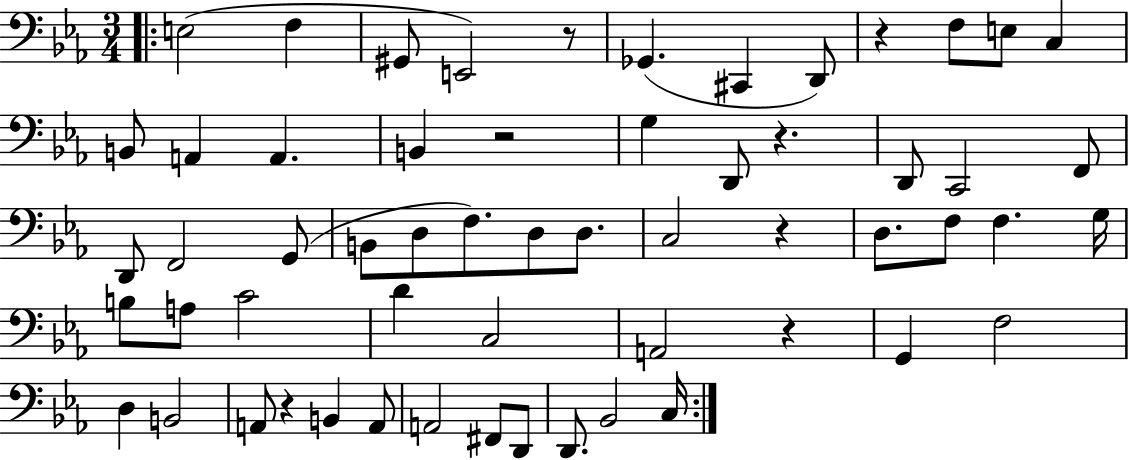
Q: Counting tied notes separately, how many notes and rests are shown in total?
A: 58